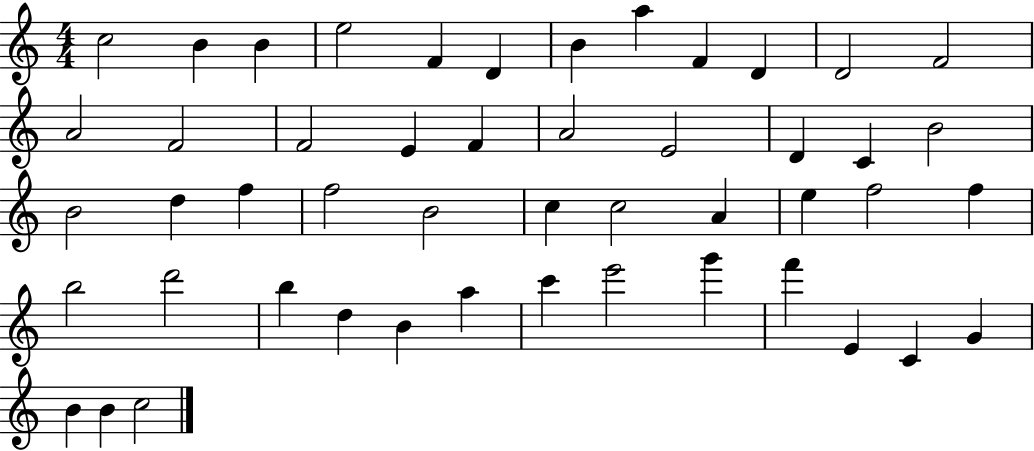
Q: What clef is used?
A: treble